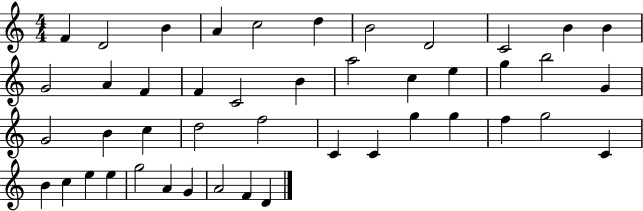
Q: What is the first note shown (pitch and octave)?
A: F4